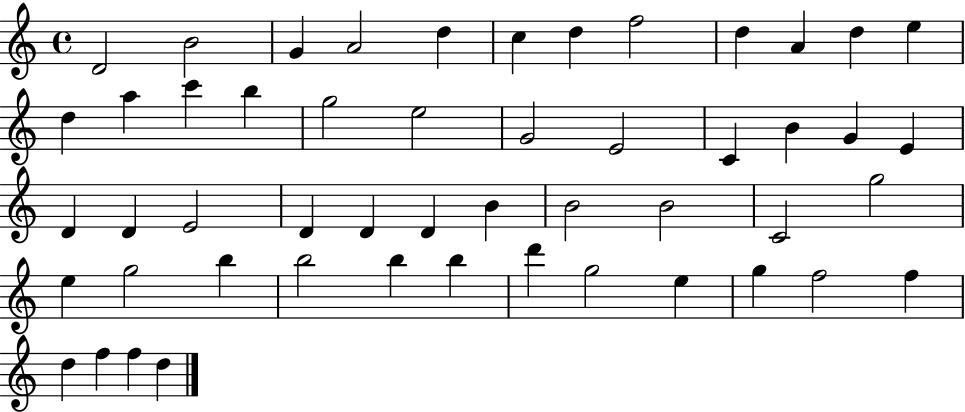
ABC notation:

X:1
T:
M:C
L:1/8
K:C
D4 B4 | G2 A4 d2 | c2 d2 f4 | d2 A2 d2 e2 |
d2 a2 c'2 b2 | g4 e4 | G4 E4 | C2 B2 G2 E2 |
D2 D2 E4 | D2 D2 D2 B2 | B4 B4 | C4 g4 |
e2 g4 b2 | b4 b2 b2 | d'2 g4 e2 | g2 f4 f2 |
d2 f2 f2 d2 |]